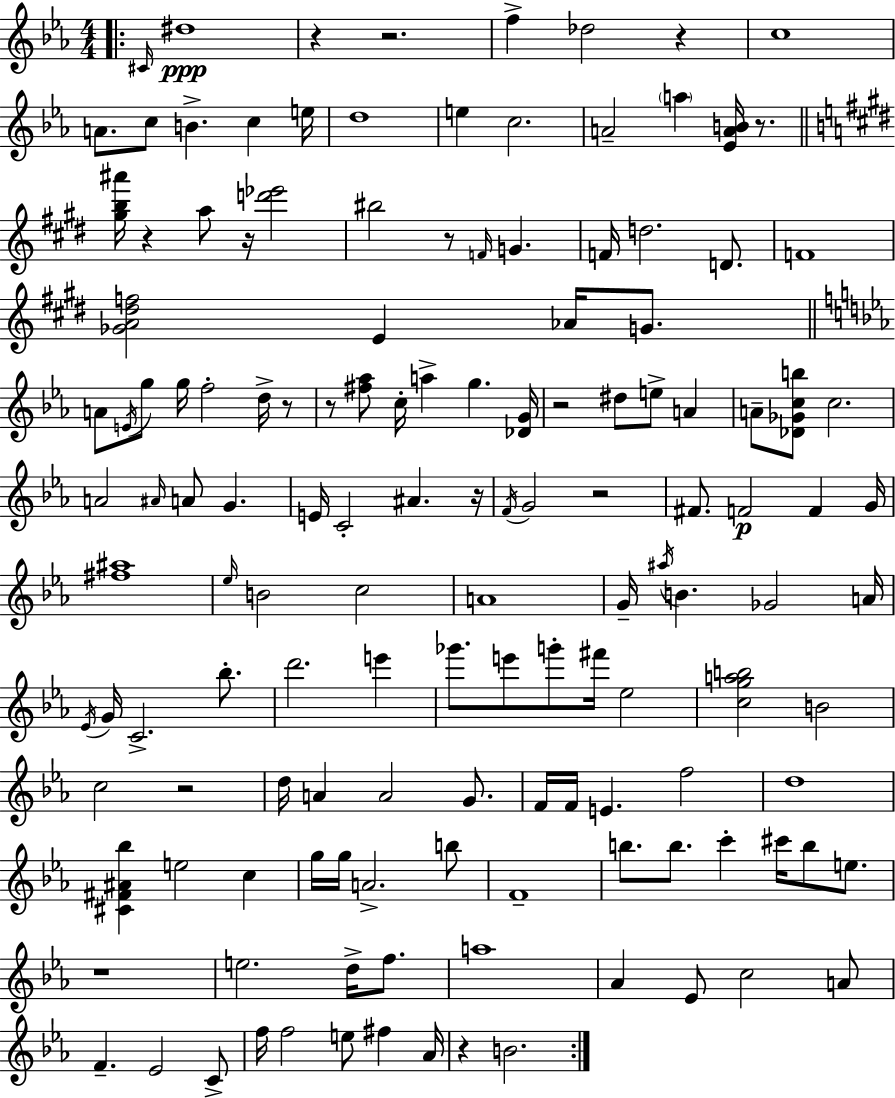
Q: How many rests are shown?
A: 15